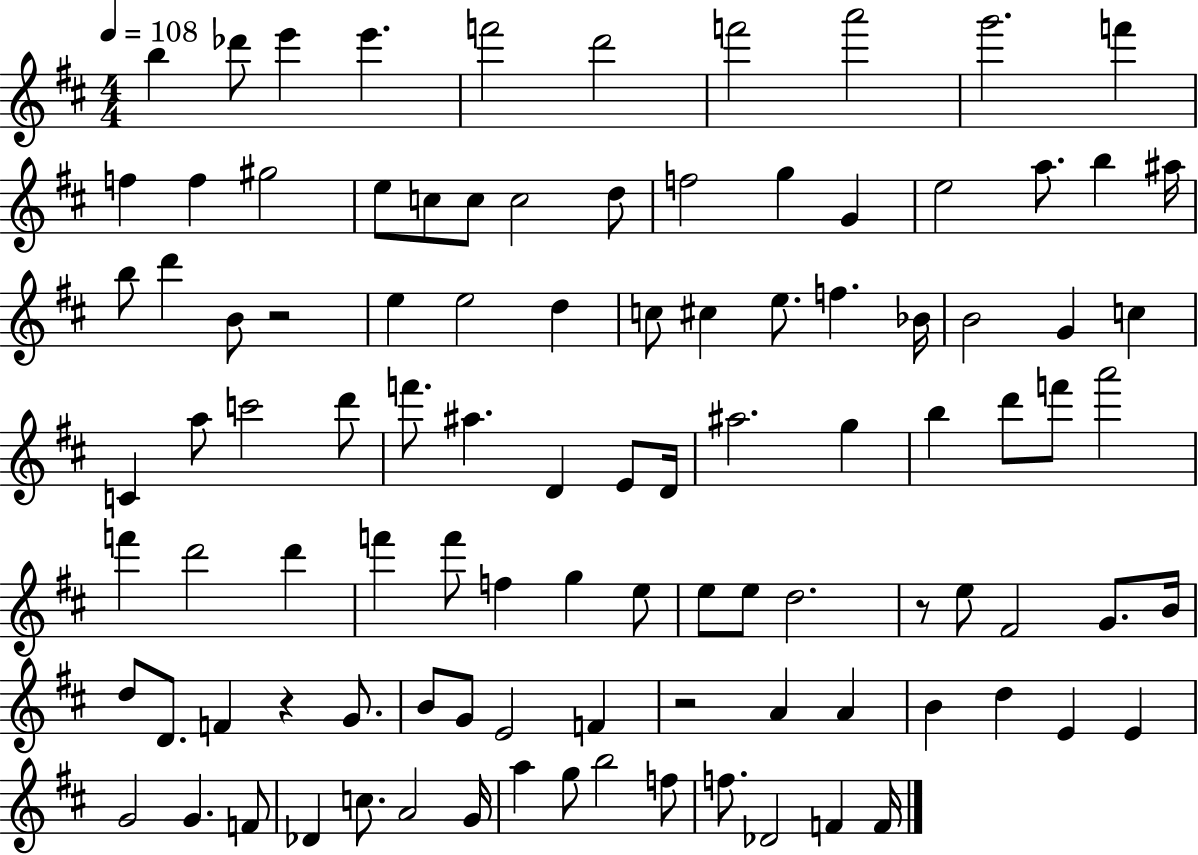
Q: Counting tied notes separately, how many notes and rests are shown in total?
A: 102